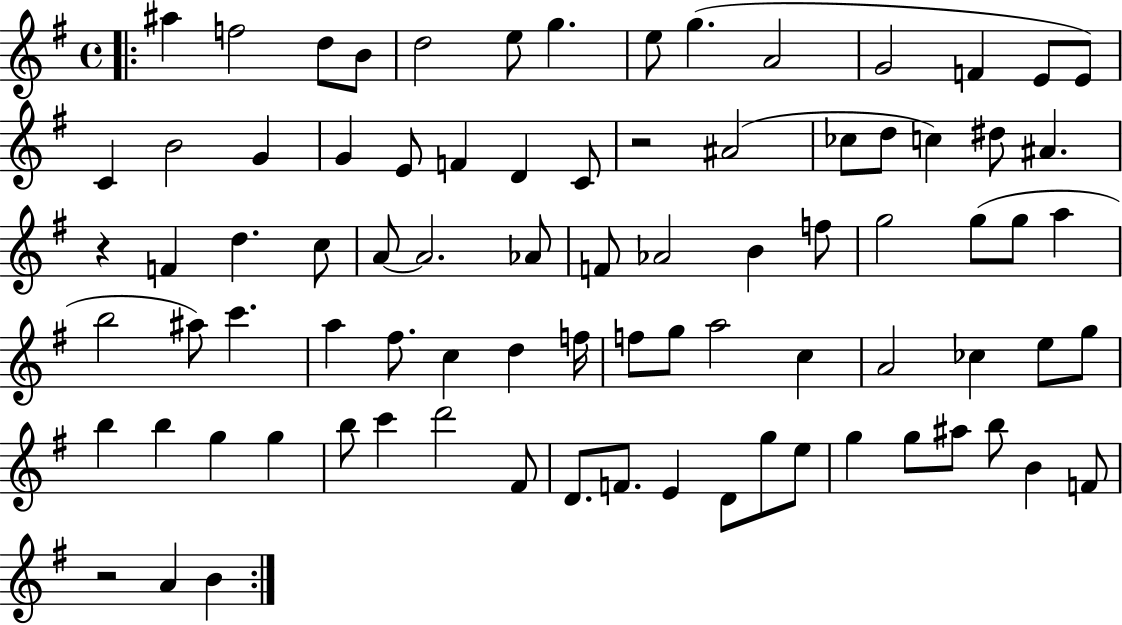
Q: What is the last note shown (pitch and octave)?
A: B4